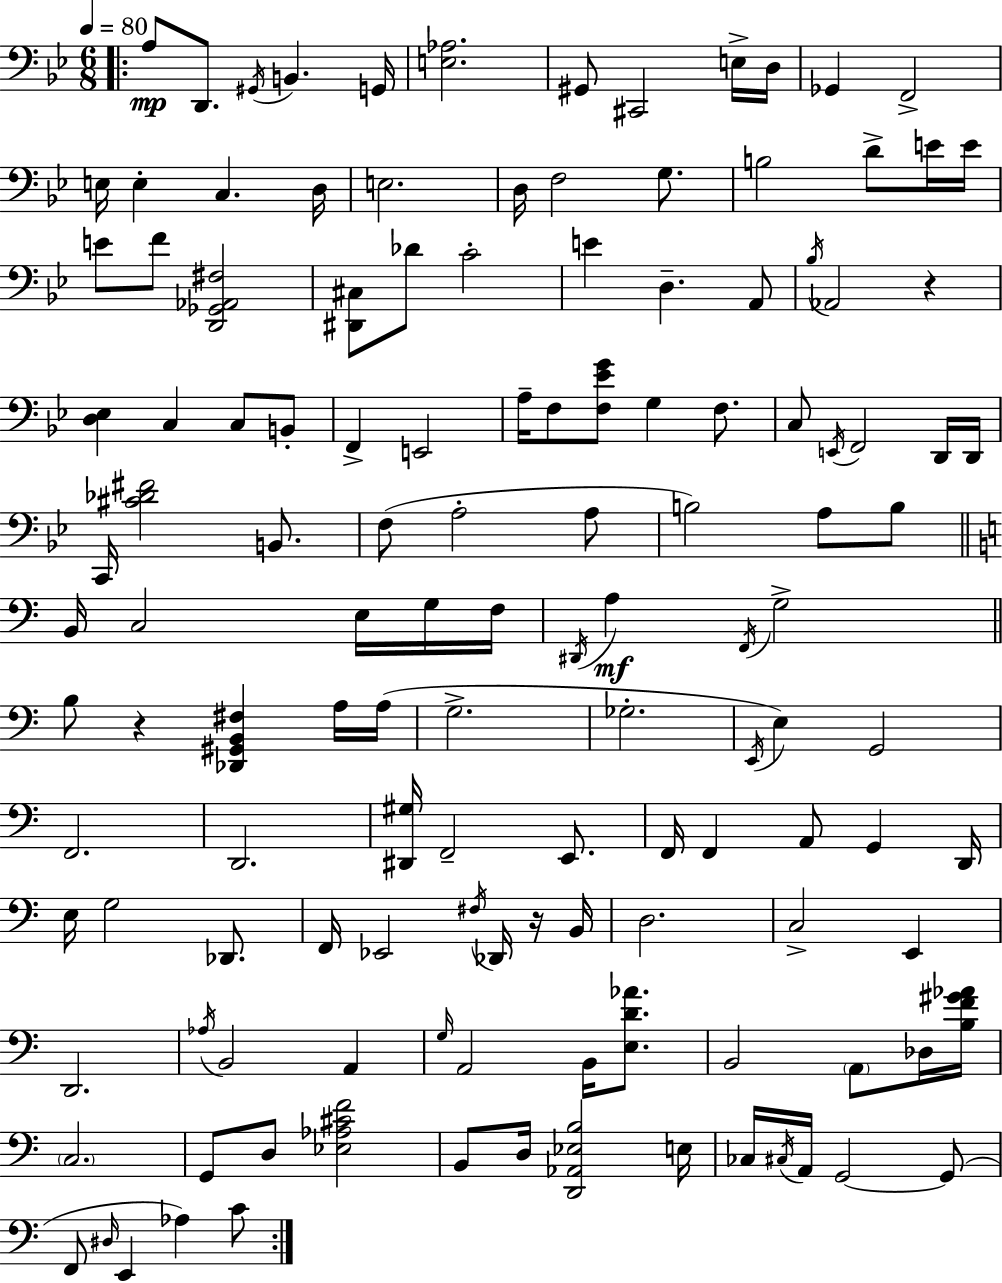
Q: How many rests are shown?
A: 3